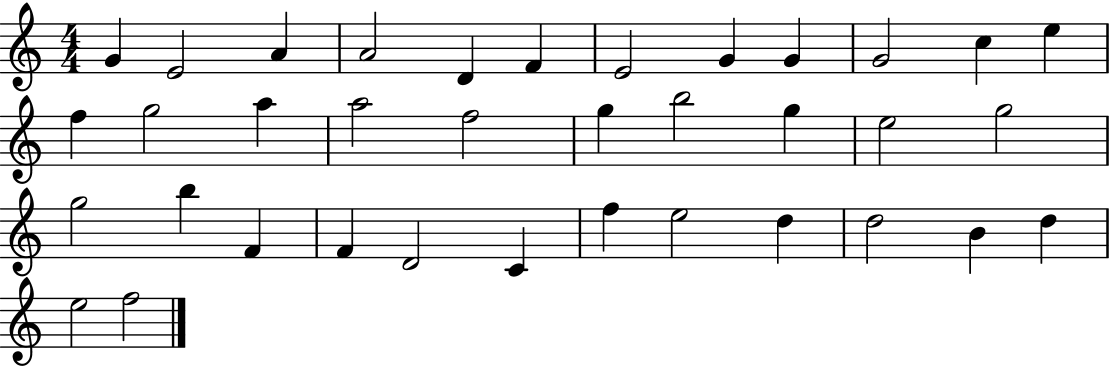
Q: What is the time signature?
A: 4/4